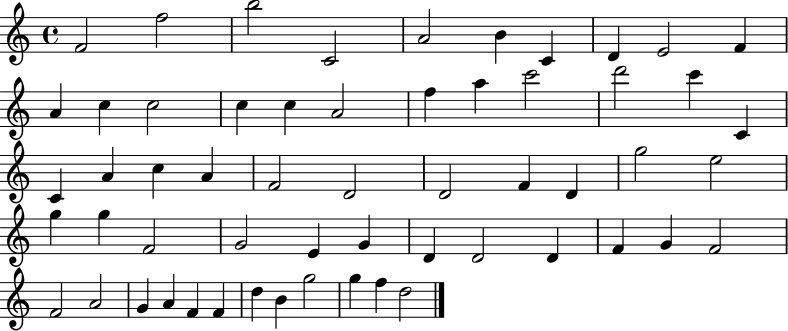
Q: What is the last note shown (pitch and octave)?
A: D5